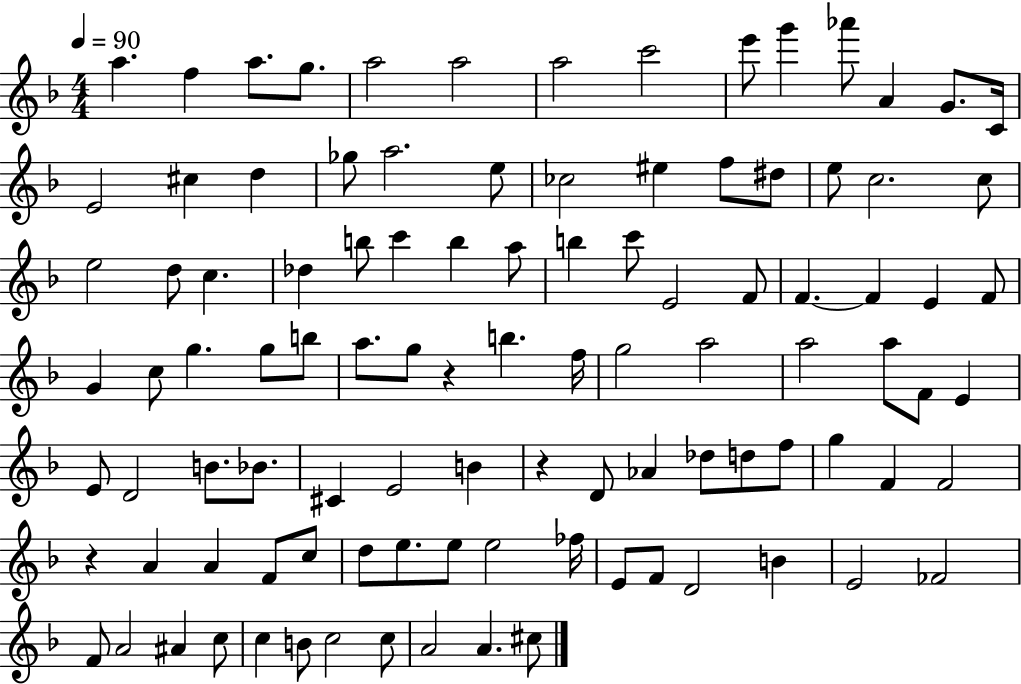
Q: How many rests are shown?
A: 3